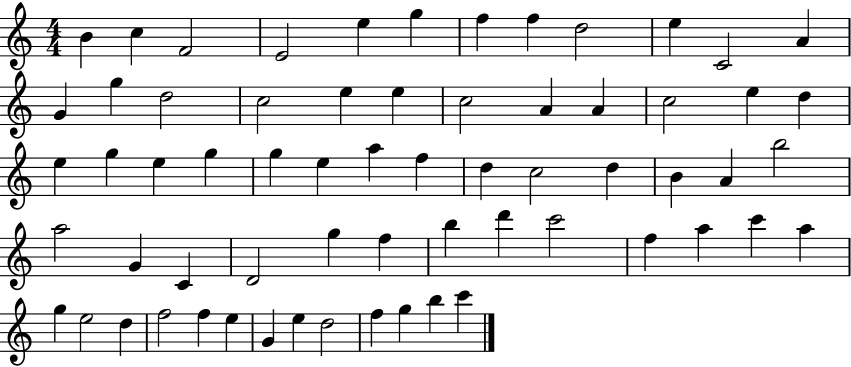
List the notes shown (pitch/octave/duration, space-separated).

B4/q C5/q F4/h E4/h E5/q G5/q F5/q F5/q D5/h E5/q C4/h A4/q G4/q G5/q D5/h C5/h E5/q E5/q C5/h A4/q A4/q C5/h E5/q D5/q E5/q G5/q E5/q G5/q G5/q E5/q A5/q F5/q D5/q C5/h D5/q B4/q A4/q B5/h A5/h G4/q C4/q D4/h G5/q F5/q B5/q D6/q C6/h F5/q A5/q C6/q A5/q G5/q E5/h D5/q F5/h F5/q E5/q G4/q E5/q D5/h F5/q G5/q B5/q C6/q